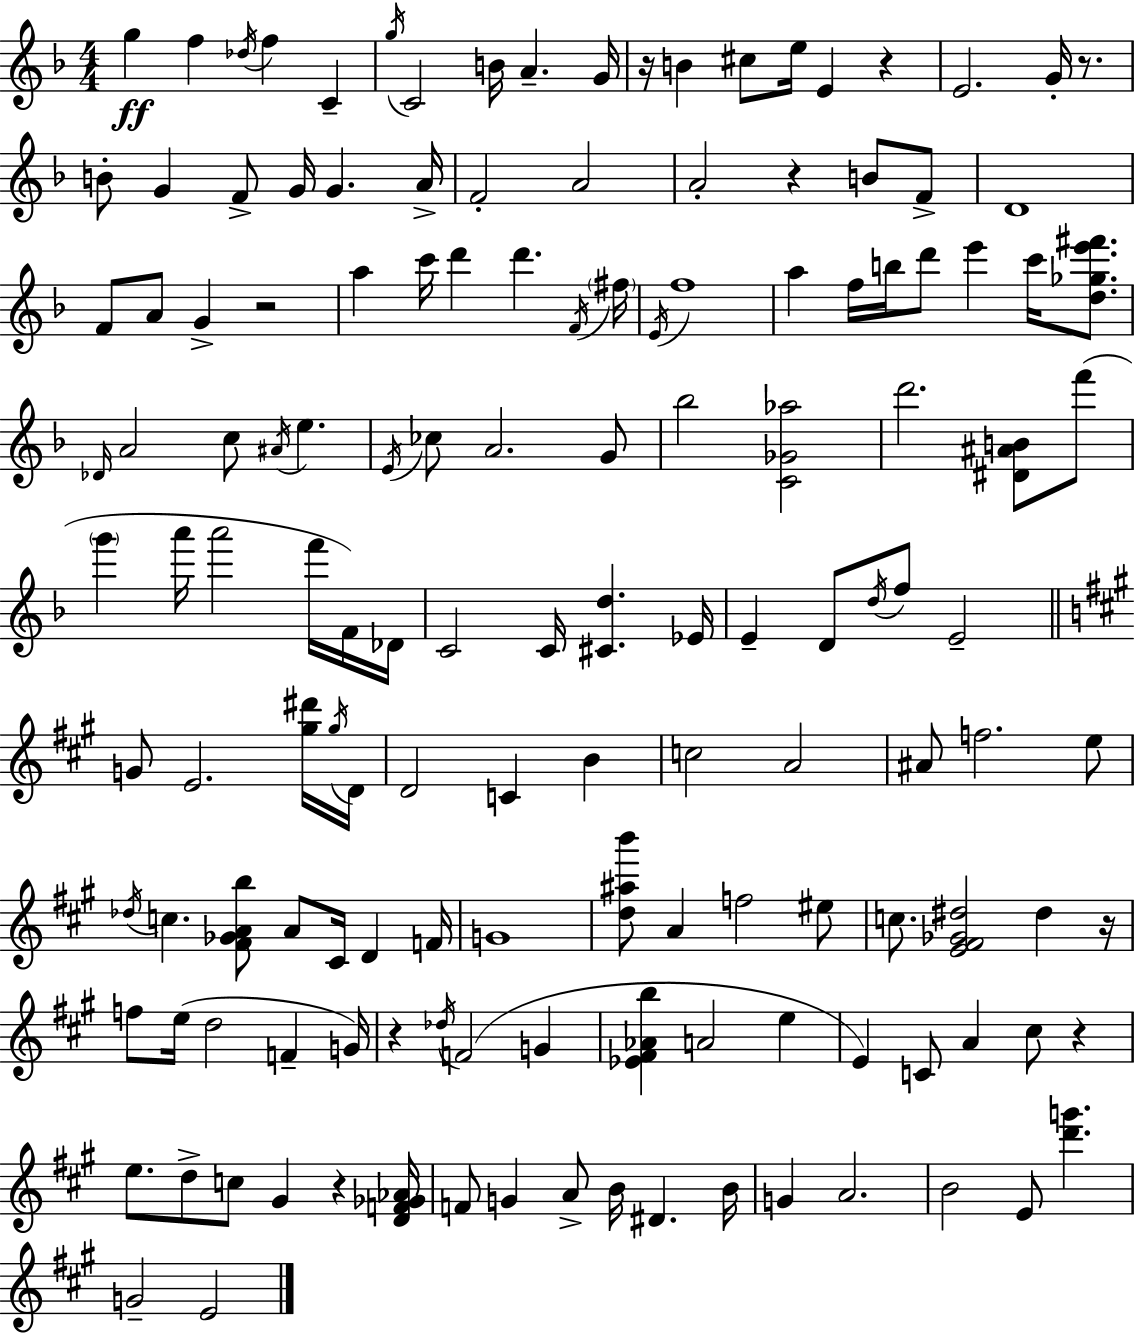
G5/q F5/q {Db5/s} F5/q C4/q {G5/s} C4/h B4/s A4/q. G4/s R/s B4/q C#5/e E5/s E4/q R/q E4/h. G4/s R/e. B4/e G4/q F4/e G4/s G4/q. A4/s F4/h A4/h A4/h R/q B4/e F4/e D4/w F4/e A4/e G4/q R/h A5/q C6/s D6/q D6/q. {F4/s} F#5/s {E4/s} F5/w A5/q F5/s B5/s D6/e E6/q C6/s [D5,Gb5,E6,F#6]/e. {Db4/s} A4/h C5/e {A#4/s} E5/q. {E4/s} Cb5/e A4/h. G4/e Bb5/h [C4,Gb4,Ab5]/h D6/h. [D#4,A#4,B4]/e F6/e G6/q A6/s A6/h F6/s F4/s Db4/s C4/h C4/s [C#4,D5]/q. Eb4/s E4/q D4/e {D5/s} F5/e E4/h G4/e E4/h. [G#5,D#6]/s {G#5/s} D4/s D4/h C4/q B4/q C5/h A4/h A#4/e F5/h. E5/e {Db5/s} C5/q. [F#4,Gb4,A4,B5]/e A4/e C#4/s D4/q F4/s G4/w [D5,A#5,B6]/e A4/q F5/h E#5/e C5/e. [E4,F#4,Gb4,D#5]/h D#5/q R/s F5/e E5/s D5/h F4/q G4/s R/q {Db5/s} F4/h G4/q [Eb4,F#4,Ab4,B5]/q A4/h E5/q E4/q C4/e A4/q C#5/e R/q E5/e. D5/e C5/e G#4/q R/q [D4,F4,Gb4,Ab4]/s F4/e G4/q A4/e B4/s D#4/q. B4/s G4/q A4/h. B4/h E4/e [D6,G6]/q. G4/h E4/h